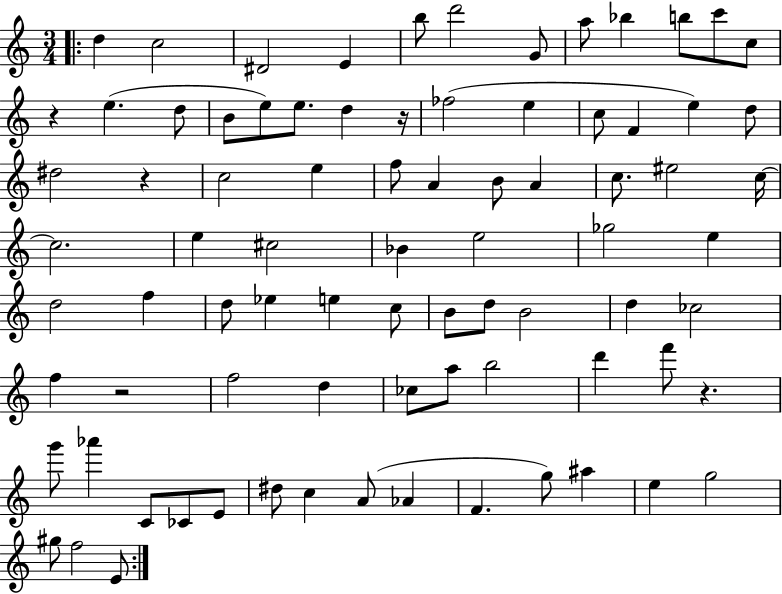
D5/q C5/h D#4/h E4/q B5/e D6/h G4/e A5/e Bb5/q B5/e C6/e C5/e R/q E5/q. D5/e B4/e E5/e E5/e. D5/q R/s Fb5/h E5/q C5/e F4/q E5/q D5/e D#5/h R/q C5/h E5/q F5/e A4/q B4/e A4/q C5/e. E#5/h C5/s C5/h. E5/q C#5/h Bb4/q E5/h Gb5/h E5/q D5/h F5/q D5/e Eb5/q E5/q C5/e B4/e D5/e B4/h D5/q Cb5/h F5/q R/h F5/h D5/q Cb5/e A5/e B5/h D6/q F6/e R/q. G6/e Ab6/q C4/e Cb4/e E4/e D#5/e C5/q A4/e Ab4/q F4/q. G5/e A#5/q E5/q G5/h G#5/e F5/h E4/e